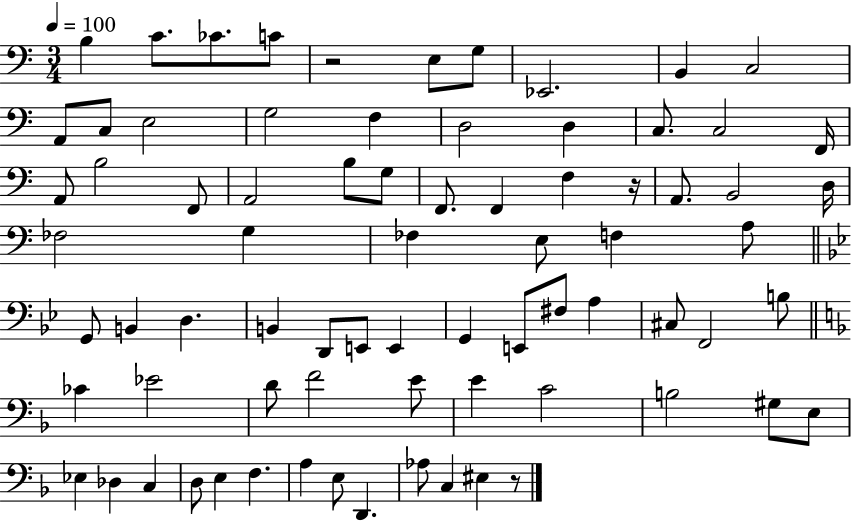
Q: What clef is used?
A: bass